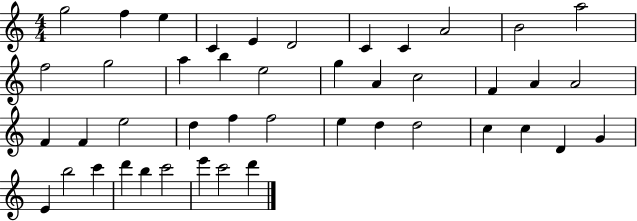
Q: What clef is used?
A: treble